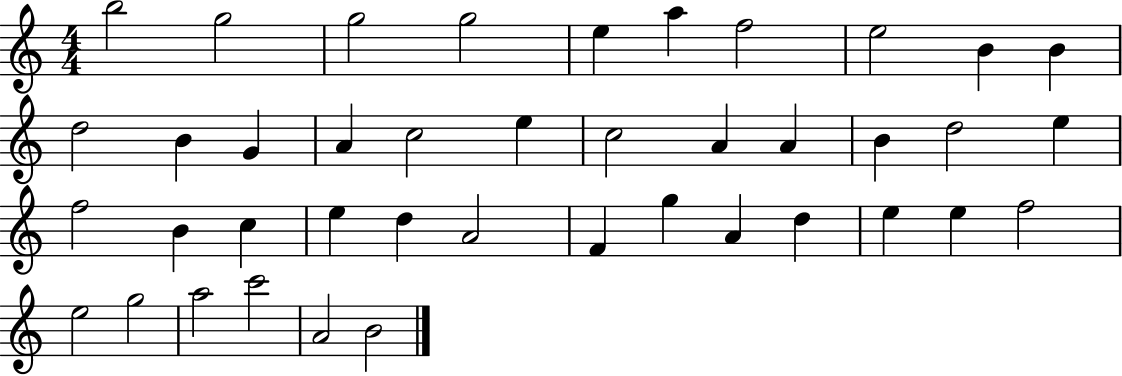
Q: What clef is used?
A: treble